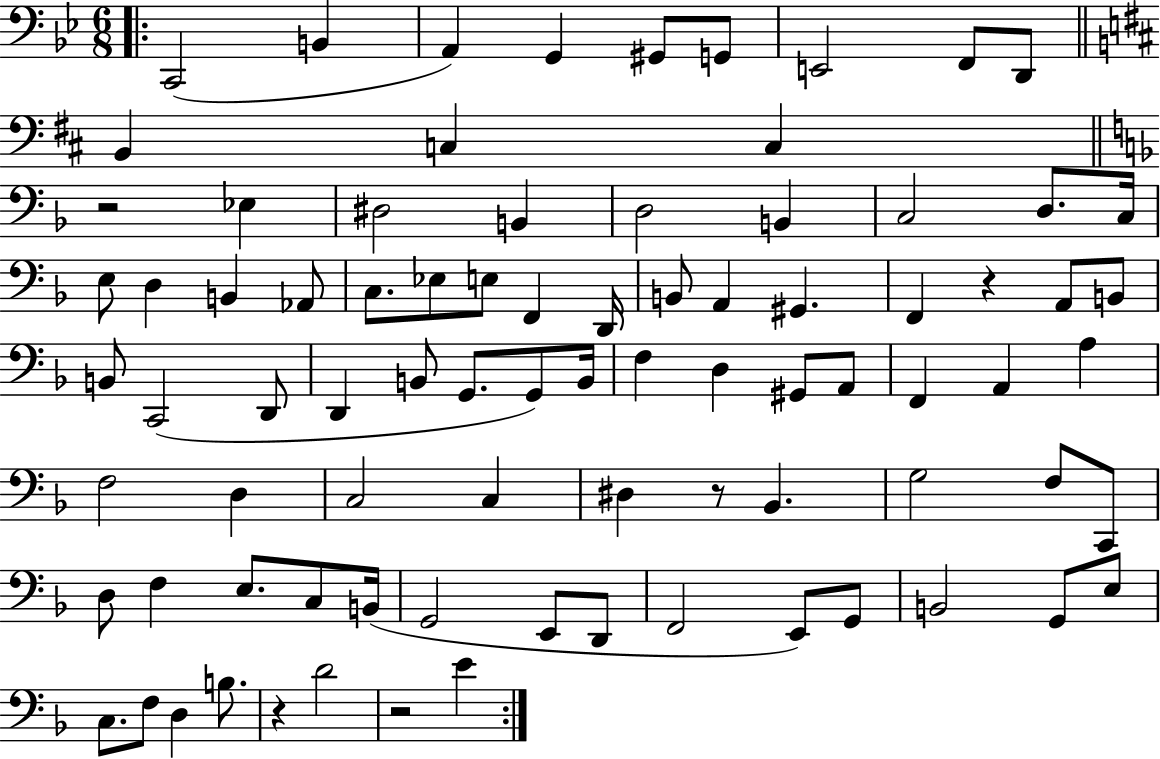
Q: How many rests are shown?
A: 5